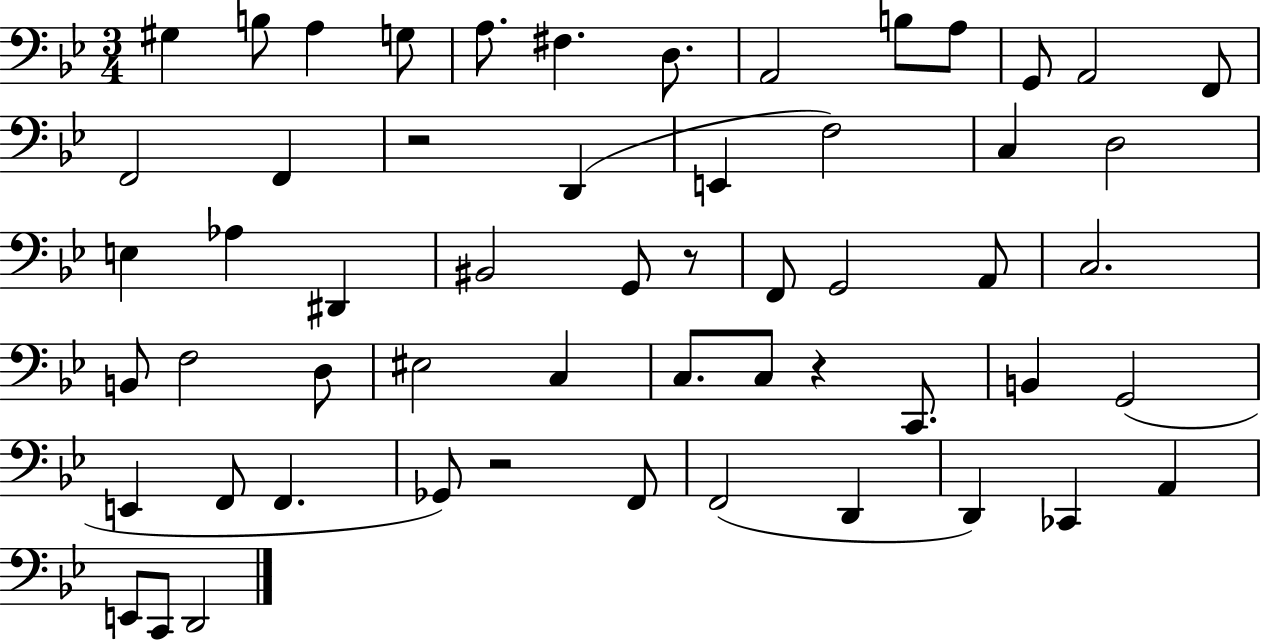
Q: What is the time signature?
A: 3/4